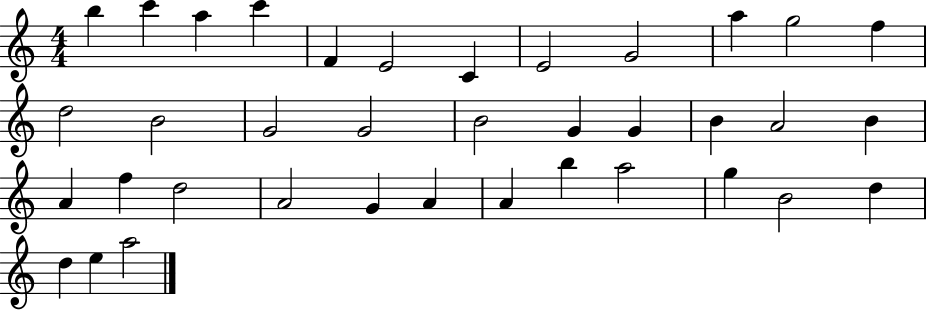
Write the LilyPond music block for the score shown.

{
  \clef treble
  \numericTimeSignature
  \time 4/4
  \key c \major
  b''4 c'''4 a''4 c'''4 | f'4 e'2 c'4 | e'2 g'2 | a''4 g''2 f''4 | \break d''2 b'2 | g'2 g'2 | b'2 g'4 g'4 | b'4 a'2 b'4 | \break a'4 f''4 d''2 | a'2 g'4 a'4 | a'4 b''4 a''2 | g''4 b'2 d''4 | \break d''4 e''4 a''2 | \bar "|."
}